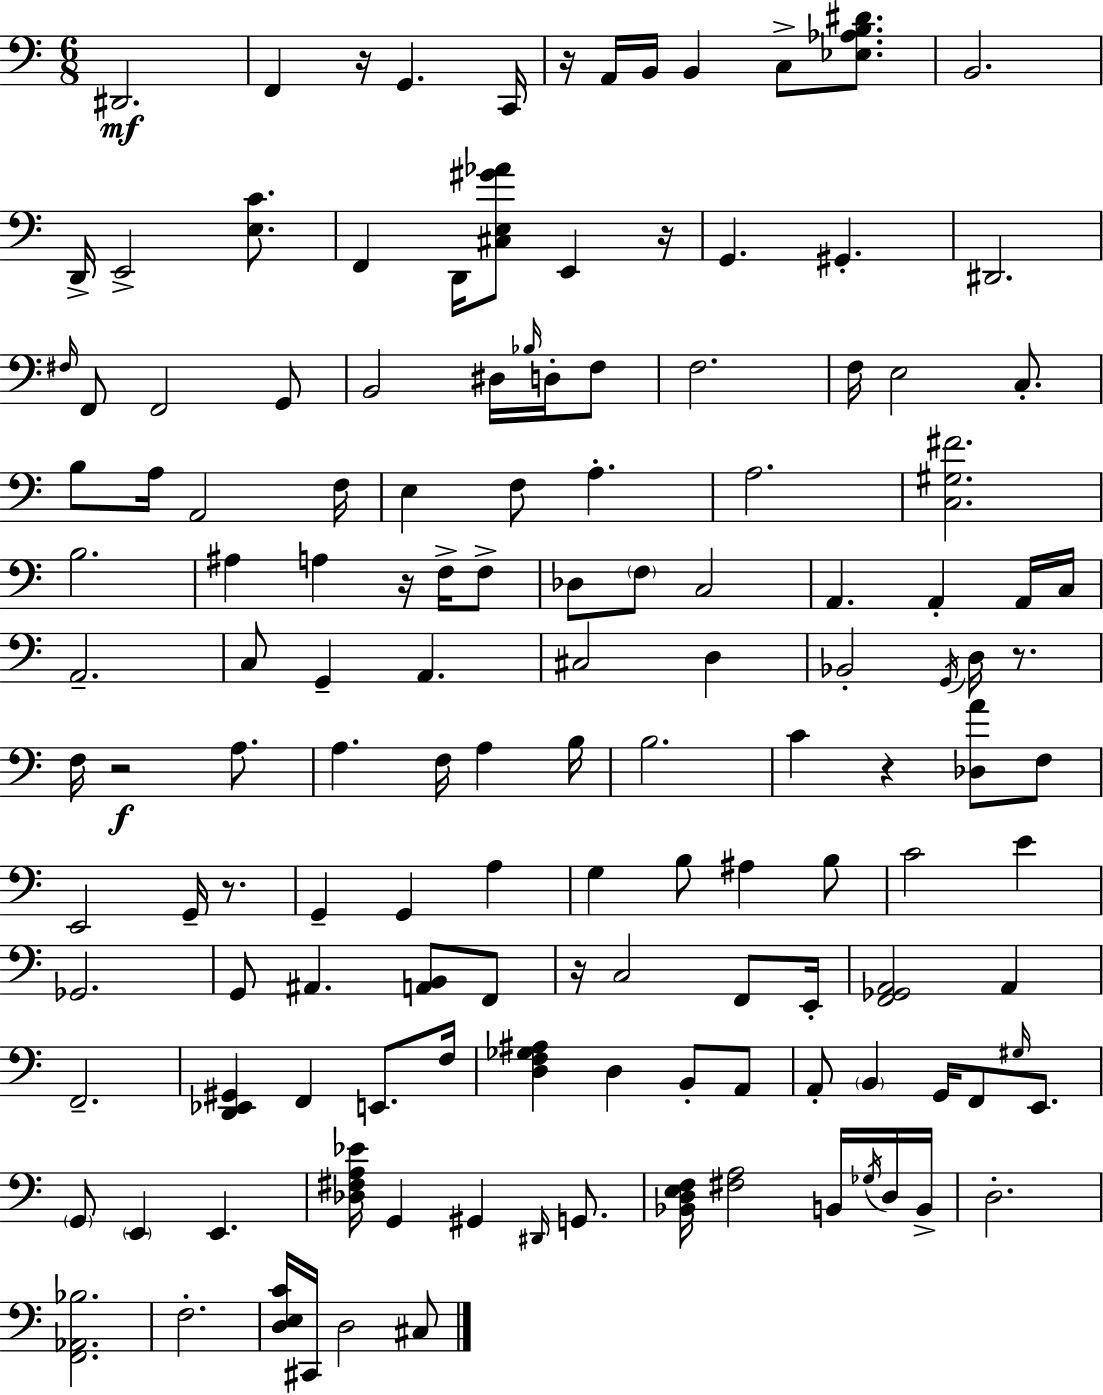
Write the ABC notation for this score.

X:1
T:
M:6/8
L:1/8
K:Am clef=bass
!mf!^D,,6 | F,,2 z/2 G,,3 C,,/2 | z/2 A,,/2 B,,/2 B,,2 !accent!C, [_E,_A,B,^D]3/2 | B,,6 |
!accent!D,,/2 !accent!E,,4 [E,C]3/2 | F,,2 D,,/2 [^C,E,^G_A] E,,2 z/2 | G,,3 .^G,,3 | ^D,,6 |
{^F,/2} =F,, =F,,4 G,, | B,,4 ^D,/2 {_B,/2} .=D,/2 F, | F,6 | F,/2 E,4 .C,3/2 |
B, A,/2 A,,4 F,/2 | E,2 F, .A,3 | A,6 | [C,^G,^F]6 |
B,6 | ^A,2 =A,2 z/2 !accent!F,/2 !accent!F, | _D, F, C,4 | A,,3 .A,,2 A,,/2 C,/2 |
!tenuto!A,,6 | C, !tenuto!G,,2 A,,3 | ^C,4 D,2 | ._B,,4 {/G,,/2} D,/2 z3/2 |
F,/2 !f!z4 A,3/2 | A,3 F,/2 A,2 B,/2 | B,6 | C2 z2 [_D,A] F, |
E,,4 !tenuto!G,,/2 z3/2 | !tenuto!G,,2 G,,2 A,2 | G,2 B, ^A,2 B, | C4 E2 |
_G,,6 | G,, ^A,,3 [=A,,B,,] F,, | z/2 C,4 F,, .E,,/2 | [F,,_G,,A,,]4 A,,2 |
!tenuto!F,,6 | [D,,_E,,^G,,]2 F,,2 =E,,3/2 F,/2 | [D,F,_G,^A,]2 D,2 .B,, =A,, | .A,, B,,2 G,,/2 F,, {^G,/2} E,,3/2 |
G,, E,,2 E,,3 | [_D,^F,A,_E]/2 G,,2 ^G,,2 {^D,,/2} =G,,3/2 | [_B,,D,E,F,]/2 [^F,A,]4 =B,,/2 {/_G,/2} D,/2 !accent!=B,,/2 | .D,6 |
[F,,_A,,_B,]6 | .F,6 | [D,E,C]/2 ^C,,/2 D,4 ^C, |]